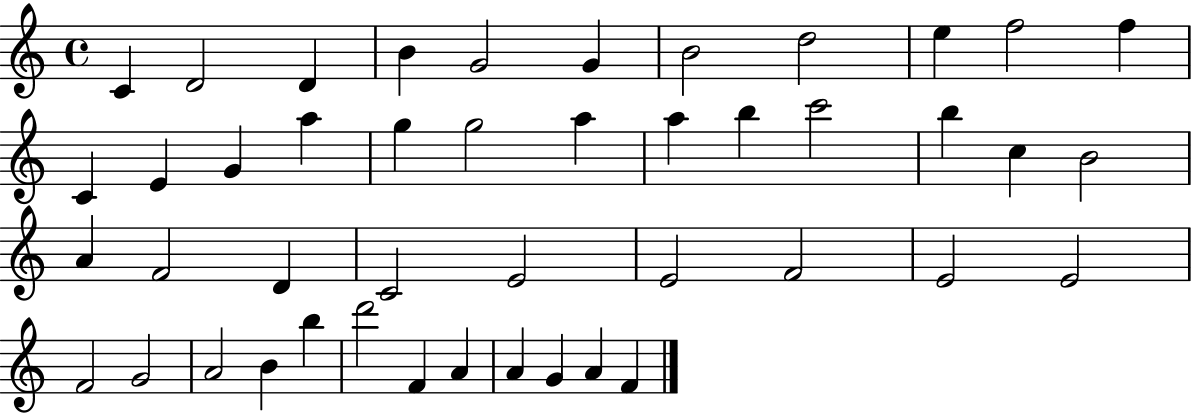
{
  \clef treble
  \time 4/4
  \defaultTimeSignature
  \key c \major
  c'4 d'2 d'4 | b'4 g'2 g'4 | b'2 d''2 | e''4 f''2 f''4 | \break c'4 e'4 g'4 a''4 | g''4 g''2 a''4 | a''4 b''4 c'''2 | b''4 c''4 b'2 | \break a'4 f'2 d'4 | c'2 e'2 | e'2 f'2 | e'2 e'2 | \break f'2 g'2 | a'2 b'4 b''4 | d'''2 f'4 a'4 | a'4 g'4 a'4 f'4 | \break \bar "|."
}